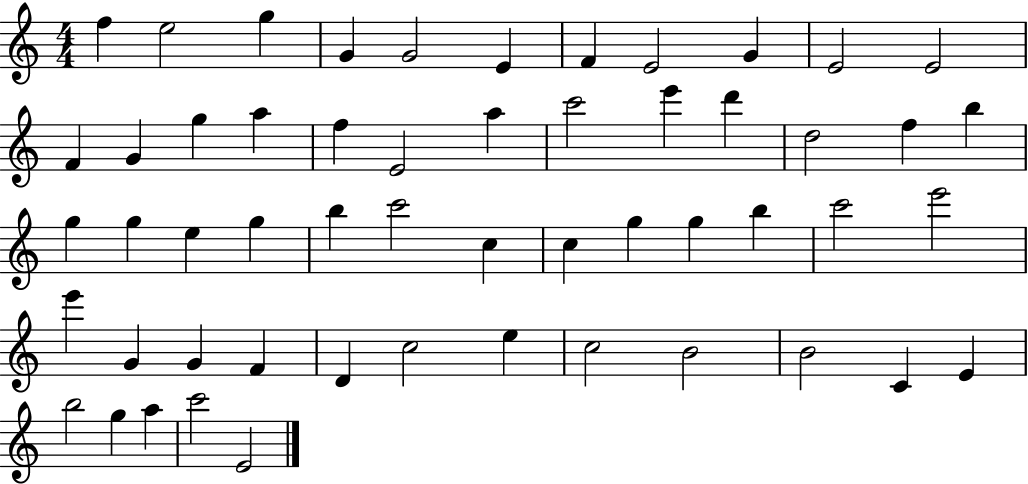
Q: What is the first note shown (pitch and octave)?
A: F5